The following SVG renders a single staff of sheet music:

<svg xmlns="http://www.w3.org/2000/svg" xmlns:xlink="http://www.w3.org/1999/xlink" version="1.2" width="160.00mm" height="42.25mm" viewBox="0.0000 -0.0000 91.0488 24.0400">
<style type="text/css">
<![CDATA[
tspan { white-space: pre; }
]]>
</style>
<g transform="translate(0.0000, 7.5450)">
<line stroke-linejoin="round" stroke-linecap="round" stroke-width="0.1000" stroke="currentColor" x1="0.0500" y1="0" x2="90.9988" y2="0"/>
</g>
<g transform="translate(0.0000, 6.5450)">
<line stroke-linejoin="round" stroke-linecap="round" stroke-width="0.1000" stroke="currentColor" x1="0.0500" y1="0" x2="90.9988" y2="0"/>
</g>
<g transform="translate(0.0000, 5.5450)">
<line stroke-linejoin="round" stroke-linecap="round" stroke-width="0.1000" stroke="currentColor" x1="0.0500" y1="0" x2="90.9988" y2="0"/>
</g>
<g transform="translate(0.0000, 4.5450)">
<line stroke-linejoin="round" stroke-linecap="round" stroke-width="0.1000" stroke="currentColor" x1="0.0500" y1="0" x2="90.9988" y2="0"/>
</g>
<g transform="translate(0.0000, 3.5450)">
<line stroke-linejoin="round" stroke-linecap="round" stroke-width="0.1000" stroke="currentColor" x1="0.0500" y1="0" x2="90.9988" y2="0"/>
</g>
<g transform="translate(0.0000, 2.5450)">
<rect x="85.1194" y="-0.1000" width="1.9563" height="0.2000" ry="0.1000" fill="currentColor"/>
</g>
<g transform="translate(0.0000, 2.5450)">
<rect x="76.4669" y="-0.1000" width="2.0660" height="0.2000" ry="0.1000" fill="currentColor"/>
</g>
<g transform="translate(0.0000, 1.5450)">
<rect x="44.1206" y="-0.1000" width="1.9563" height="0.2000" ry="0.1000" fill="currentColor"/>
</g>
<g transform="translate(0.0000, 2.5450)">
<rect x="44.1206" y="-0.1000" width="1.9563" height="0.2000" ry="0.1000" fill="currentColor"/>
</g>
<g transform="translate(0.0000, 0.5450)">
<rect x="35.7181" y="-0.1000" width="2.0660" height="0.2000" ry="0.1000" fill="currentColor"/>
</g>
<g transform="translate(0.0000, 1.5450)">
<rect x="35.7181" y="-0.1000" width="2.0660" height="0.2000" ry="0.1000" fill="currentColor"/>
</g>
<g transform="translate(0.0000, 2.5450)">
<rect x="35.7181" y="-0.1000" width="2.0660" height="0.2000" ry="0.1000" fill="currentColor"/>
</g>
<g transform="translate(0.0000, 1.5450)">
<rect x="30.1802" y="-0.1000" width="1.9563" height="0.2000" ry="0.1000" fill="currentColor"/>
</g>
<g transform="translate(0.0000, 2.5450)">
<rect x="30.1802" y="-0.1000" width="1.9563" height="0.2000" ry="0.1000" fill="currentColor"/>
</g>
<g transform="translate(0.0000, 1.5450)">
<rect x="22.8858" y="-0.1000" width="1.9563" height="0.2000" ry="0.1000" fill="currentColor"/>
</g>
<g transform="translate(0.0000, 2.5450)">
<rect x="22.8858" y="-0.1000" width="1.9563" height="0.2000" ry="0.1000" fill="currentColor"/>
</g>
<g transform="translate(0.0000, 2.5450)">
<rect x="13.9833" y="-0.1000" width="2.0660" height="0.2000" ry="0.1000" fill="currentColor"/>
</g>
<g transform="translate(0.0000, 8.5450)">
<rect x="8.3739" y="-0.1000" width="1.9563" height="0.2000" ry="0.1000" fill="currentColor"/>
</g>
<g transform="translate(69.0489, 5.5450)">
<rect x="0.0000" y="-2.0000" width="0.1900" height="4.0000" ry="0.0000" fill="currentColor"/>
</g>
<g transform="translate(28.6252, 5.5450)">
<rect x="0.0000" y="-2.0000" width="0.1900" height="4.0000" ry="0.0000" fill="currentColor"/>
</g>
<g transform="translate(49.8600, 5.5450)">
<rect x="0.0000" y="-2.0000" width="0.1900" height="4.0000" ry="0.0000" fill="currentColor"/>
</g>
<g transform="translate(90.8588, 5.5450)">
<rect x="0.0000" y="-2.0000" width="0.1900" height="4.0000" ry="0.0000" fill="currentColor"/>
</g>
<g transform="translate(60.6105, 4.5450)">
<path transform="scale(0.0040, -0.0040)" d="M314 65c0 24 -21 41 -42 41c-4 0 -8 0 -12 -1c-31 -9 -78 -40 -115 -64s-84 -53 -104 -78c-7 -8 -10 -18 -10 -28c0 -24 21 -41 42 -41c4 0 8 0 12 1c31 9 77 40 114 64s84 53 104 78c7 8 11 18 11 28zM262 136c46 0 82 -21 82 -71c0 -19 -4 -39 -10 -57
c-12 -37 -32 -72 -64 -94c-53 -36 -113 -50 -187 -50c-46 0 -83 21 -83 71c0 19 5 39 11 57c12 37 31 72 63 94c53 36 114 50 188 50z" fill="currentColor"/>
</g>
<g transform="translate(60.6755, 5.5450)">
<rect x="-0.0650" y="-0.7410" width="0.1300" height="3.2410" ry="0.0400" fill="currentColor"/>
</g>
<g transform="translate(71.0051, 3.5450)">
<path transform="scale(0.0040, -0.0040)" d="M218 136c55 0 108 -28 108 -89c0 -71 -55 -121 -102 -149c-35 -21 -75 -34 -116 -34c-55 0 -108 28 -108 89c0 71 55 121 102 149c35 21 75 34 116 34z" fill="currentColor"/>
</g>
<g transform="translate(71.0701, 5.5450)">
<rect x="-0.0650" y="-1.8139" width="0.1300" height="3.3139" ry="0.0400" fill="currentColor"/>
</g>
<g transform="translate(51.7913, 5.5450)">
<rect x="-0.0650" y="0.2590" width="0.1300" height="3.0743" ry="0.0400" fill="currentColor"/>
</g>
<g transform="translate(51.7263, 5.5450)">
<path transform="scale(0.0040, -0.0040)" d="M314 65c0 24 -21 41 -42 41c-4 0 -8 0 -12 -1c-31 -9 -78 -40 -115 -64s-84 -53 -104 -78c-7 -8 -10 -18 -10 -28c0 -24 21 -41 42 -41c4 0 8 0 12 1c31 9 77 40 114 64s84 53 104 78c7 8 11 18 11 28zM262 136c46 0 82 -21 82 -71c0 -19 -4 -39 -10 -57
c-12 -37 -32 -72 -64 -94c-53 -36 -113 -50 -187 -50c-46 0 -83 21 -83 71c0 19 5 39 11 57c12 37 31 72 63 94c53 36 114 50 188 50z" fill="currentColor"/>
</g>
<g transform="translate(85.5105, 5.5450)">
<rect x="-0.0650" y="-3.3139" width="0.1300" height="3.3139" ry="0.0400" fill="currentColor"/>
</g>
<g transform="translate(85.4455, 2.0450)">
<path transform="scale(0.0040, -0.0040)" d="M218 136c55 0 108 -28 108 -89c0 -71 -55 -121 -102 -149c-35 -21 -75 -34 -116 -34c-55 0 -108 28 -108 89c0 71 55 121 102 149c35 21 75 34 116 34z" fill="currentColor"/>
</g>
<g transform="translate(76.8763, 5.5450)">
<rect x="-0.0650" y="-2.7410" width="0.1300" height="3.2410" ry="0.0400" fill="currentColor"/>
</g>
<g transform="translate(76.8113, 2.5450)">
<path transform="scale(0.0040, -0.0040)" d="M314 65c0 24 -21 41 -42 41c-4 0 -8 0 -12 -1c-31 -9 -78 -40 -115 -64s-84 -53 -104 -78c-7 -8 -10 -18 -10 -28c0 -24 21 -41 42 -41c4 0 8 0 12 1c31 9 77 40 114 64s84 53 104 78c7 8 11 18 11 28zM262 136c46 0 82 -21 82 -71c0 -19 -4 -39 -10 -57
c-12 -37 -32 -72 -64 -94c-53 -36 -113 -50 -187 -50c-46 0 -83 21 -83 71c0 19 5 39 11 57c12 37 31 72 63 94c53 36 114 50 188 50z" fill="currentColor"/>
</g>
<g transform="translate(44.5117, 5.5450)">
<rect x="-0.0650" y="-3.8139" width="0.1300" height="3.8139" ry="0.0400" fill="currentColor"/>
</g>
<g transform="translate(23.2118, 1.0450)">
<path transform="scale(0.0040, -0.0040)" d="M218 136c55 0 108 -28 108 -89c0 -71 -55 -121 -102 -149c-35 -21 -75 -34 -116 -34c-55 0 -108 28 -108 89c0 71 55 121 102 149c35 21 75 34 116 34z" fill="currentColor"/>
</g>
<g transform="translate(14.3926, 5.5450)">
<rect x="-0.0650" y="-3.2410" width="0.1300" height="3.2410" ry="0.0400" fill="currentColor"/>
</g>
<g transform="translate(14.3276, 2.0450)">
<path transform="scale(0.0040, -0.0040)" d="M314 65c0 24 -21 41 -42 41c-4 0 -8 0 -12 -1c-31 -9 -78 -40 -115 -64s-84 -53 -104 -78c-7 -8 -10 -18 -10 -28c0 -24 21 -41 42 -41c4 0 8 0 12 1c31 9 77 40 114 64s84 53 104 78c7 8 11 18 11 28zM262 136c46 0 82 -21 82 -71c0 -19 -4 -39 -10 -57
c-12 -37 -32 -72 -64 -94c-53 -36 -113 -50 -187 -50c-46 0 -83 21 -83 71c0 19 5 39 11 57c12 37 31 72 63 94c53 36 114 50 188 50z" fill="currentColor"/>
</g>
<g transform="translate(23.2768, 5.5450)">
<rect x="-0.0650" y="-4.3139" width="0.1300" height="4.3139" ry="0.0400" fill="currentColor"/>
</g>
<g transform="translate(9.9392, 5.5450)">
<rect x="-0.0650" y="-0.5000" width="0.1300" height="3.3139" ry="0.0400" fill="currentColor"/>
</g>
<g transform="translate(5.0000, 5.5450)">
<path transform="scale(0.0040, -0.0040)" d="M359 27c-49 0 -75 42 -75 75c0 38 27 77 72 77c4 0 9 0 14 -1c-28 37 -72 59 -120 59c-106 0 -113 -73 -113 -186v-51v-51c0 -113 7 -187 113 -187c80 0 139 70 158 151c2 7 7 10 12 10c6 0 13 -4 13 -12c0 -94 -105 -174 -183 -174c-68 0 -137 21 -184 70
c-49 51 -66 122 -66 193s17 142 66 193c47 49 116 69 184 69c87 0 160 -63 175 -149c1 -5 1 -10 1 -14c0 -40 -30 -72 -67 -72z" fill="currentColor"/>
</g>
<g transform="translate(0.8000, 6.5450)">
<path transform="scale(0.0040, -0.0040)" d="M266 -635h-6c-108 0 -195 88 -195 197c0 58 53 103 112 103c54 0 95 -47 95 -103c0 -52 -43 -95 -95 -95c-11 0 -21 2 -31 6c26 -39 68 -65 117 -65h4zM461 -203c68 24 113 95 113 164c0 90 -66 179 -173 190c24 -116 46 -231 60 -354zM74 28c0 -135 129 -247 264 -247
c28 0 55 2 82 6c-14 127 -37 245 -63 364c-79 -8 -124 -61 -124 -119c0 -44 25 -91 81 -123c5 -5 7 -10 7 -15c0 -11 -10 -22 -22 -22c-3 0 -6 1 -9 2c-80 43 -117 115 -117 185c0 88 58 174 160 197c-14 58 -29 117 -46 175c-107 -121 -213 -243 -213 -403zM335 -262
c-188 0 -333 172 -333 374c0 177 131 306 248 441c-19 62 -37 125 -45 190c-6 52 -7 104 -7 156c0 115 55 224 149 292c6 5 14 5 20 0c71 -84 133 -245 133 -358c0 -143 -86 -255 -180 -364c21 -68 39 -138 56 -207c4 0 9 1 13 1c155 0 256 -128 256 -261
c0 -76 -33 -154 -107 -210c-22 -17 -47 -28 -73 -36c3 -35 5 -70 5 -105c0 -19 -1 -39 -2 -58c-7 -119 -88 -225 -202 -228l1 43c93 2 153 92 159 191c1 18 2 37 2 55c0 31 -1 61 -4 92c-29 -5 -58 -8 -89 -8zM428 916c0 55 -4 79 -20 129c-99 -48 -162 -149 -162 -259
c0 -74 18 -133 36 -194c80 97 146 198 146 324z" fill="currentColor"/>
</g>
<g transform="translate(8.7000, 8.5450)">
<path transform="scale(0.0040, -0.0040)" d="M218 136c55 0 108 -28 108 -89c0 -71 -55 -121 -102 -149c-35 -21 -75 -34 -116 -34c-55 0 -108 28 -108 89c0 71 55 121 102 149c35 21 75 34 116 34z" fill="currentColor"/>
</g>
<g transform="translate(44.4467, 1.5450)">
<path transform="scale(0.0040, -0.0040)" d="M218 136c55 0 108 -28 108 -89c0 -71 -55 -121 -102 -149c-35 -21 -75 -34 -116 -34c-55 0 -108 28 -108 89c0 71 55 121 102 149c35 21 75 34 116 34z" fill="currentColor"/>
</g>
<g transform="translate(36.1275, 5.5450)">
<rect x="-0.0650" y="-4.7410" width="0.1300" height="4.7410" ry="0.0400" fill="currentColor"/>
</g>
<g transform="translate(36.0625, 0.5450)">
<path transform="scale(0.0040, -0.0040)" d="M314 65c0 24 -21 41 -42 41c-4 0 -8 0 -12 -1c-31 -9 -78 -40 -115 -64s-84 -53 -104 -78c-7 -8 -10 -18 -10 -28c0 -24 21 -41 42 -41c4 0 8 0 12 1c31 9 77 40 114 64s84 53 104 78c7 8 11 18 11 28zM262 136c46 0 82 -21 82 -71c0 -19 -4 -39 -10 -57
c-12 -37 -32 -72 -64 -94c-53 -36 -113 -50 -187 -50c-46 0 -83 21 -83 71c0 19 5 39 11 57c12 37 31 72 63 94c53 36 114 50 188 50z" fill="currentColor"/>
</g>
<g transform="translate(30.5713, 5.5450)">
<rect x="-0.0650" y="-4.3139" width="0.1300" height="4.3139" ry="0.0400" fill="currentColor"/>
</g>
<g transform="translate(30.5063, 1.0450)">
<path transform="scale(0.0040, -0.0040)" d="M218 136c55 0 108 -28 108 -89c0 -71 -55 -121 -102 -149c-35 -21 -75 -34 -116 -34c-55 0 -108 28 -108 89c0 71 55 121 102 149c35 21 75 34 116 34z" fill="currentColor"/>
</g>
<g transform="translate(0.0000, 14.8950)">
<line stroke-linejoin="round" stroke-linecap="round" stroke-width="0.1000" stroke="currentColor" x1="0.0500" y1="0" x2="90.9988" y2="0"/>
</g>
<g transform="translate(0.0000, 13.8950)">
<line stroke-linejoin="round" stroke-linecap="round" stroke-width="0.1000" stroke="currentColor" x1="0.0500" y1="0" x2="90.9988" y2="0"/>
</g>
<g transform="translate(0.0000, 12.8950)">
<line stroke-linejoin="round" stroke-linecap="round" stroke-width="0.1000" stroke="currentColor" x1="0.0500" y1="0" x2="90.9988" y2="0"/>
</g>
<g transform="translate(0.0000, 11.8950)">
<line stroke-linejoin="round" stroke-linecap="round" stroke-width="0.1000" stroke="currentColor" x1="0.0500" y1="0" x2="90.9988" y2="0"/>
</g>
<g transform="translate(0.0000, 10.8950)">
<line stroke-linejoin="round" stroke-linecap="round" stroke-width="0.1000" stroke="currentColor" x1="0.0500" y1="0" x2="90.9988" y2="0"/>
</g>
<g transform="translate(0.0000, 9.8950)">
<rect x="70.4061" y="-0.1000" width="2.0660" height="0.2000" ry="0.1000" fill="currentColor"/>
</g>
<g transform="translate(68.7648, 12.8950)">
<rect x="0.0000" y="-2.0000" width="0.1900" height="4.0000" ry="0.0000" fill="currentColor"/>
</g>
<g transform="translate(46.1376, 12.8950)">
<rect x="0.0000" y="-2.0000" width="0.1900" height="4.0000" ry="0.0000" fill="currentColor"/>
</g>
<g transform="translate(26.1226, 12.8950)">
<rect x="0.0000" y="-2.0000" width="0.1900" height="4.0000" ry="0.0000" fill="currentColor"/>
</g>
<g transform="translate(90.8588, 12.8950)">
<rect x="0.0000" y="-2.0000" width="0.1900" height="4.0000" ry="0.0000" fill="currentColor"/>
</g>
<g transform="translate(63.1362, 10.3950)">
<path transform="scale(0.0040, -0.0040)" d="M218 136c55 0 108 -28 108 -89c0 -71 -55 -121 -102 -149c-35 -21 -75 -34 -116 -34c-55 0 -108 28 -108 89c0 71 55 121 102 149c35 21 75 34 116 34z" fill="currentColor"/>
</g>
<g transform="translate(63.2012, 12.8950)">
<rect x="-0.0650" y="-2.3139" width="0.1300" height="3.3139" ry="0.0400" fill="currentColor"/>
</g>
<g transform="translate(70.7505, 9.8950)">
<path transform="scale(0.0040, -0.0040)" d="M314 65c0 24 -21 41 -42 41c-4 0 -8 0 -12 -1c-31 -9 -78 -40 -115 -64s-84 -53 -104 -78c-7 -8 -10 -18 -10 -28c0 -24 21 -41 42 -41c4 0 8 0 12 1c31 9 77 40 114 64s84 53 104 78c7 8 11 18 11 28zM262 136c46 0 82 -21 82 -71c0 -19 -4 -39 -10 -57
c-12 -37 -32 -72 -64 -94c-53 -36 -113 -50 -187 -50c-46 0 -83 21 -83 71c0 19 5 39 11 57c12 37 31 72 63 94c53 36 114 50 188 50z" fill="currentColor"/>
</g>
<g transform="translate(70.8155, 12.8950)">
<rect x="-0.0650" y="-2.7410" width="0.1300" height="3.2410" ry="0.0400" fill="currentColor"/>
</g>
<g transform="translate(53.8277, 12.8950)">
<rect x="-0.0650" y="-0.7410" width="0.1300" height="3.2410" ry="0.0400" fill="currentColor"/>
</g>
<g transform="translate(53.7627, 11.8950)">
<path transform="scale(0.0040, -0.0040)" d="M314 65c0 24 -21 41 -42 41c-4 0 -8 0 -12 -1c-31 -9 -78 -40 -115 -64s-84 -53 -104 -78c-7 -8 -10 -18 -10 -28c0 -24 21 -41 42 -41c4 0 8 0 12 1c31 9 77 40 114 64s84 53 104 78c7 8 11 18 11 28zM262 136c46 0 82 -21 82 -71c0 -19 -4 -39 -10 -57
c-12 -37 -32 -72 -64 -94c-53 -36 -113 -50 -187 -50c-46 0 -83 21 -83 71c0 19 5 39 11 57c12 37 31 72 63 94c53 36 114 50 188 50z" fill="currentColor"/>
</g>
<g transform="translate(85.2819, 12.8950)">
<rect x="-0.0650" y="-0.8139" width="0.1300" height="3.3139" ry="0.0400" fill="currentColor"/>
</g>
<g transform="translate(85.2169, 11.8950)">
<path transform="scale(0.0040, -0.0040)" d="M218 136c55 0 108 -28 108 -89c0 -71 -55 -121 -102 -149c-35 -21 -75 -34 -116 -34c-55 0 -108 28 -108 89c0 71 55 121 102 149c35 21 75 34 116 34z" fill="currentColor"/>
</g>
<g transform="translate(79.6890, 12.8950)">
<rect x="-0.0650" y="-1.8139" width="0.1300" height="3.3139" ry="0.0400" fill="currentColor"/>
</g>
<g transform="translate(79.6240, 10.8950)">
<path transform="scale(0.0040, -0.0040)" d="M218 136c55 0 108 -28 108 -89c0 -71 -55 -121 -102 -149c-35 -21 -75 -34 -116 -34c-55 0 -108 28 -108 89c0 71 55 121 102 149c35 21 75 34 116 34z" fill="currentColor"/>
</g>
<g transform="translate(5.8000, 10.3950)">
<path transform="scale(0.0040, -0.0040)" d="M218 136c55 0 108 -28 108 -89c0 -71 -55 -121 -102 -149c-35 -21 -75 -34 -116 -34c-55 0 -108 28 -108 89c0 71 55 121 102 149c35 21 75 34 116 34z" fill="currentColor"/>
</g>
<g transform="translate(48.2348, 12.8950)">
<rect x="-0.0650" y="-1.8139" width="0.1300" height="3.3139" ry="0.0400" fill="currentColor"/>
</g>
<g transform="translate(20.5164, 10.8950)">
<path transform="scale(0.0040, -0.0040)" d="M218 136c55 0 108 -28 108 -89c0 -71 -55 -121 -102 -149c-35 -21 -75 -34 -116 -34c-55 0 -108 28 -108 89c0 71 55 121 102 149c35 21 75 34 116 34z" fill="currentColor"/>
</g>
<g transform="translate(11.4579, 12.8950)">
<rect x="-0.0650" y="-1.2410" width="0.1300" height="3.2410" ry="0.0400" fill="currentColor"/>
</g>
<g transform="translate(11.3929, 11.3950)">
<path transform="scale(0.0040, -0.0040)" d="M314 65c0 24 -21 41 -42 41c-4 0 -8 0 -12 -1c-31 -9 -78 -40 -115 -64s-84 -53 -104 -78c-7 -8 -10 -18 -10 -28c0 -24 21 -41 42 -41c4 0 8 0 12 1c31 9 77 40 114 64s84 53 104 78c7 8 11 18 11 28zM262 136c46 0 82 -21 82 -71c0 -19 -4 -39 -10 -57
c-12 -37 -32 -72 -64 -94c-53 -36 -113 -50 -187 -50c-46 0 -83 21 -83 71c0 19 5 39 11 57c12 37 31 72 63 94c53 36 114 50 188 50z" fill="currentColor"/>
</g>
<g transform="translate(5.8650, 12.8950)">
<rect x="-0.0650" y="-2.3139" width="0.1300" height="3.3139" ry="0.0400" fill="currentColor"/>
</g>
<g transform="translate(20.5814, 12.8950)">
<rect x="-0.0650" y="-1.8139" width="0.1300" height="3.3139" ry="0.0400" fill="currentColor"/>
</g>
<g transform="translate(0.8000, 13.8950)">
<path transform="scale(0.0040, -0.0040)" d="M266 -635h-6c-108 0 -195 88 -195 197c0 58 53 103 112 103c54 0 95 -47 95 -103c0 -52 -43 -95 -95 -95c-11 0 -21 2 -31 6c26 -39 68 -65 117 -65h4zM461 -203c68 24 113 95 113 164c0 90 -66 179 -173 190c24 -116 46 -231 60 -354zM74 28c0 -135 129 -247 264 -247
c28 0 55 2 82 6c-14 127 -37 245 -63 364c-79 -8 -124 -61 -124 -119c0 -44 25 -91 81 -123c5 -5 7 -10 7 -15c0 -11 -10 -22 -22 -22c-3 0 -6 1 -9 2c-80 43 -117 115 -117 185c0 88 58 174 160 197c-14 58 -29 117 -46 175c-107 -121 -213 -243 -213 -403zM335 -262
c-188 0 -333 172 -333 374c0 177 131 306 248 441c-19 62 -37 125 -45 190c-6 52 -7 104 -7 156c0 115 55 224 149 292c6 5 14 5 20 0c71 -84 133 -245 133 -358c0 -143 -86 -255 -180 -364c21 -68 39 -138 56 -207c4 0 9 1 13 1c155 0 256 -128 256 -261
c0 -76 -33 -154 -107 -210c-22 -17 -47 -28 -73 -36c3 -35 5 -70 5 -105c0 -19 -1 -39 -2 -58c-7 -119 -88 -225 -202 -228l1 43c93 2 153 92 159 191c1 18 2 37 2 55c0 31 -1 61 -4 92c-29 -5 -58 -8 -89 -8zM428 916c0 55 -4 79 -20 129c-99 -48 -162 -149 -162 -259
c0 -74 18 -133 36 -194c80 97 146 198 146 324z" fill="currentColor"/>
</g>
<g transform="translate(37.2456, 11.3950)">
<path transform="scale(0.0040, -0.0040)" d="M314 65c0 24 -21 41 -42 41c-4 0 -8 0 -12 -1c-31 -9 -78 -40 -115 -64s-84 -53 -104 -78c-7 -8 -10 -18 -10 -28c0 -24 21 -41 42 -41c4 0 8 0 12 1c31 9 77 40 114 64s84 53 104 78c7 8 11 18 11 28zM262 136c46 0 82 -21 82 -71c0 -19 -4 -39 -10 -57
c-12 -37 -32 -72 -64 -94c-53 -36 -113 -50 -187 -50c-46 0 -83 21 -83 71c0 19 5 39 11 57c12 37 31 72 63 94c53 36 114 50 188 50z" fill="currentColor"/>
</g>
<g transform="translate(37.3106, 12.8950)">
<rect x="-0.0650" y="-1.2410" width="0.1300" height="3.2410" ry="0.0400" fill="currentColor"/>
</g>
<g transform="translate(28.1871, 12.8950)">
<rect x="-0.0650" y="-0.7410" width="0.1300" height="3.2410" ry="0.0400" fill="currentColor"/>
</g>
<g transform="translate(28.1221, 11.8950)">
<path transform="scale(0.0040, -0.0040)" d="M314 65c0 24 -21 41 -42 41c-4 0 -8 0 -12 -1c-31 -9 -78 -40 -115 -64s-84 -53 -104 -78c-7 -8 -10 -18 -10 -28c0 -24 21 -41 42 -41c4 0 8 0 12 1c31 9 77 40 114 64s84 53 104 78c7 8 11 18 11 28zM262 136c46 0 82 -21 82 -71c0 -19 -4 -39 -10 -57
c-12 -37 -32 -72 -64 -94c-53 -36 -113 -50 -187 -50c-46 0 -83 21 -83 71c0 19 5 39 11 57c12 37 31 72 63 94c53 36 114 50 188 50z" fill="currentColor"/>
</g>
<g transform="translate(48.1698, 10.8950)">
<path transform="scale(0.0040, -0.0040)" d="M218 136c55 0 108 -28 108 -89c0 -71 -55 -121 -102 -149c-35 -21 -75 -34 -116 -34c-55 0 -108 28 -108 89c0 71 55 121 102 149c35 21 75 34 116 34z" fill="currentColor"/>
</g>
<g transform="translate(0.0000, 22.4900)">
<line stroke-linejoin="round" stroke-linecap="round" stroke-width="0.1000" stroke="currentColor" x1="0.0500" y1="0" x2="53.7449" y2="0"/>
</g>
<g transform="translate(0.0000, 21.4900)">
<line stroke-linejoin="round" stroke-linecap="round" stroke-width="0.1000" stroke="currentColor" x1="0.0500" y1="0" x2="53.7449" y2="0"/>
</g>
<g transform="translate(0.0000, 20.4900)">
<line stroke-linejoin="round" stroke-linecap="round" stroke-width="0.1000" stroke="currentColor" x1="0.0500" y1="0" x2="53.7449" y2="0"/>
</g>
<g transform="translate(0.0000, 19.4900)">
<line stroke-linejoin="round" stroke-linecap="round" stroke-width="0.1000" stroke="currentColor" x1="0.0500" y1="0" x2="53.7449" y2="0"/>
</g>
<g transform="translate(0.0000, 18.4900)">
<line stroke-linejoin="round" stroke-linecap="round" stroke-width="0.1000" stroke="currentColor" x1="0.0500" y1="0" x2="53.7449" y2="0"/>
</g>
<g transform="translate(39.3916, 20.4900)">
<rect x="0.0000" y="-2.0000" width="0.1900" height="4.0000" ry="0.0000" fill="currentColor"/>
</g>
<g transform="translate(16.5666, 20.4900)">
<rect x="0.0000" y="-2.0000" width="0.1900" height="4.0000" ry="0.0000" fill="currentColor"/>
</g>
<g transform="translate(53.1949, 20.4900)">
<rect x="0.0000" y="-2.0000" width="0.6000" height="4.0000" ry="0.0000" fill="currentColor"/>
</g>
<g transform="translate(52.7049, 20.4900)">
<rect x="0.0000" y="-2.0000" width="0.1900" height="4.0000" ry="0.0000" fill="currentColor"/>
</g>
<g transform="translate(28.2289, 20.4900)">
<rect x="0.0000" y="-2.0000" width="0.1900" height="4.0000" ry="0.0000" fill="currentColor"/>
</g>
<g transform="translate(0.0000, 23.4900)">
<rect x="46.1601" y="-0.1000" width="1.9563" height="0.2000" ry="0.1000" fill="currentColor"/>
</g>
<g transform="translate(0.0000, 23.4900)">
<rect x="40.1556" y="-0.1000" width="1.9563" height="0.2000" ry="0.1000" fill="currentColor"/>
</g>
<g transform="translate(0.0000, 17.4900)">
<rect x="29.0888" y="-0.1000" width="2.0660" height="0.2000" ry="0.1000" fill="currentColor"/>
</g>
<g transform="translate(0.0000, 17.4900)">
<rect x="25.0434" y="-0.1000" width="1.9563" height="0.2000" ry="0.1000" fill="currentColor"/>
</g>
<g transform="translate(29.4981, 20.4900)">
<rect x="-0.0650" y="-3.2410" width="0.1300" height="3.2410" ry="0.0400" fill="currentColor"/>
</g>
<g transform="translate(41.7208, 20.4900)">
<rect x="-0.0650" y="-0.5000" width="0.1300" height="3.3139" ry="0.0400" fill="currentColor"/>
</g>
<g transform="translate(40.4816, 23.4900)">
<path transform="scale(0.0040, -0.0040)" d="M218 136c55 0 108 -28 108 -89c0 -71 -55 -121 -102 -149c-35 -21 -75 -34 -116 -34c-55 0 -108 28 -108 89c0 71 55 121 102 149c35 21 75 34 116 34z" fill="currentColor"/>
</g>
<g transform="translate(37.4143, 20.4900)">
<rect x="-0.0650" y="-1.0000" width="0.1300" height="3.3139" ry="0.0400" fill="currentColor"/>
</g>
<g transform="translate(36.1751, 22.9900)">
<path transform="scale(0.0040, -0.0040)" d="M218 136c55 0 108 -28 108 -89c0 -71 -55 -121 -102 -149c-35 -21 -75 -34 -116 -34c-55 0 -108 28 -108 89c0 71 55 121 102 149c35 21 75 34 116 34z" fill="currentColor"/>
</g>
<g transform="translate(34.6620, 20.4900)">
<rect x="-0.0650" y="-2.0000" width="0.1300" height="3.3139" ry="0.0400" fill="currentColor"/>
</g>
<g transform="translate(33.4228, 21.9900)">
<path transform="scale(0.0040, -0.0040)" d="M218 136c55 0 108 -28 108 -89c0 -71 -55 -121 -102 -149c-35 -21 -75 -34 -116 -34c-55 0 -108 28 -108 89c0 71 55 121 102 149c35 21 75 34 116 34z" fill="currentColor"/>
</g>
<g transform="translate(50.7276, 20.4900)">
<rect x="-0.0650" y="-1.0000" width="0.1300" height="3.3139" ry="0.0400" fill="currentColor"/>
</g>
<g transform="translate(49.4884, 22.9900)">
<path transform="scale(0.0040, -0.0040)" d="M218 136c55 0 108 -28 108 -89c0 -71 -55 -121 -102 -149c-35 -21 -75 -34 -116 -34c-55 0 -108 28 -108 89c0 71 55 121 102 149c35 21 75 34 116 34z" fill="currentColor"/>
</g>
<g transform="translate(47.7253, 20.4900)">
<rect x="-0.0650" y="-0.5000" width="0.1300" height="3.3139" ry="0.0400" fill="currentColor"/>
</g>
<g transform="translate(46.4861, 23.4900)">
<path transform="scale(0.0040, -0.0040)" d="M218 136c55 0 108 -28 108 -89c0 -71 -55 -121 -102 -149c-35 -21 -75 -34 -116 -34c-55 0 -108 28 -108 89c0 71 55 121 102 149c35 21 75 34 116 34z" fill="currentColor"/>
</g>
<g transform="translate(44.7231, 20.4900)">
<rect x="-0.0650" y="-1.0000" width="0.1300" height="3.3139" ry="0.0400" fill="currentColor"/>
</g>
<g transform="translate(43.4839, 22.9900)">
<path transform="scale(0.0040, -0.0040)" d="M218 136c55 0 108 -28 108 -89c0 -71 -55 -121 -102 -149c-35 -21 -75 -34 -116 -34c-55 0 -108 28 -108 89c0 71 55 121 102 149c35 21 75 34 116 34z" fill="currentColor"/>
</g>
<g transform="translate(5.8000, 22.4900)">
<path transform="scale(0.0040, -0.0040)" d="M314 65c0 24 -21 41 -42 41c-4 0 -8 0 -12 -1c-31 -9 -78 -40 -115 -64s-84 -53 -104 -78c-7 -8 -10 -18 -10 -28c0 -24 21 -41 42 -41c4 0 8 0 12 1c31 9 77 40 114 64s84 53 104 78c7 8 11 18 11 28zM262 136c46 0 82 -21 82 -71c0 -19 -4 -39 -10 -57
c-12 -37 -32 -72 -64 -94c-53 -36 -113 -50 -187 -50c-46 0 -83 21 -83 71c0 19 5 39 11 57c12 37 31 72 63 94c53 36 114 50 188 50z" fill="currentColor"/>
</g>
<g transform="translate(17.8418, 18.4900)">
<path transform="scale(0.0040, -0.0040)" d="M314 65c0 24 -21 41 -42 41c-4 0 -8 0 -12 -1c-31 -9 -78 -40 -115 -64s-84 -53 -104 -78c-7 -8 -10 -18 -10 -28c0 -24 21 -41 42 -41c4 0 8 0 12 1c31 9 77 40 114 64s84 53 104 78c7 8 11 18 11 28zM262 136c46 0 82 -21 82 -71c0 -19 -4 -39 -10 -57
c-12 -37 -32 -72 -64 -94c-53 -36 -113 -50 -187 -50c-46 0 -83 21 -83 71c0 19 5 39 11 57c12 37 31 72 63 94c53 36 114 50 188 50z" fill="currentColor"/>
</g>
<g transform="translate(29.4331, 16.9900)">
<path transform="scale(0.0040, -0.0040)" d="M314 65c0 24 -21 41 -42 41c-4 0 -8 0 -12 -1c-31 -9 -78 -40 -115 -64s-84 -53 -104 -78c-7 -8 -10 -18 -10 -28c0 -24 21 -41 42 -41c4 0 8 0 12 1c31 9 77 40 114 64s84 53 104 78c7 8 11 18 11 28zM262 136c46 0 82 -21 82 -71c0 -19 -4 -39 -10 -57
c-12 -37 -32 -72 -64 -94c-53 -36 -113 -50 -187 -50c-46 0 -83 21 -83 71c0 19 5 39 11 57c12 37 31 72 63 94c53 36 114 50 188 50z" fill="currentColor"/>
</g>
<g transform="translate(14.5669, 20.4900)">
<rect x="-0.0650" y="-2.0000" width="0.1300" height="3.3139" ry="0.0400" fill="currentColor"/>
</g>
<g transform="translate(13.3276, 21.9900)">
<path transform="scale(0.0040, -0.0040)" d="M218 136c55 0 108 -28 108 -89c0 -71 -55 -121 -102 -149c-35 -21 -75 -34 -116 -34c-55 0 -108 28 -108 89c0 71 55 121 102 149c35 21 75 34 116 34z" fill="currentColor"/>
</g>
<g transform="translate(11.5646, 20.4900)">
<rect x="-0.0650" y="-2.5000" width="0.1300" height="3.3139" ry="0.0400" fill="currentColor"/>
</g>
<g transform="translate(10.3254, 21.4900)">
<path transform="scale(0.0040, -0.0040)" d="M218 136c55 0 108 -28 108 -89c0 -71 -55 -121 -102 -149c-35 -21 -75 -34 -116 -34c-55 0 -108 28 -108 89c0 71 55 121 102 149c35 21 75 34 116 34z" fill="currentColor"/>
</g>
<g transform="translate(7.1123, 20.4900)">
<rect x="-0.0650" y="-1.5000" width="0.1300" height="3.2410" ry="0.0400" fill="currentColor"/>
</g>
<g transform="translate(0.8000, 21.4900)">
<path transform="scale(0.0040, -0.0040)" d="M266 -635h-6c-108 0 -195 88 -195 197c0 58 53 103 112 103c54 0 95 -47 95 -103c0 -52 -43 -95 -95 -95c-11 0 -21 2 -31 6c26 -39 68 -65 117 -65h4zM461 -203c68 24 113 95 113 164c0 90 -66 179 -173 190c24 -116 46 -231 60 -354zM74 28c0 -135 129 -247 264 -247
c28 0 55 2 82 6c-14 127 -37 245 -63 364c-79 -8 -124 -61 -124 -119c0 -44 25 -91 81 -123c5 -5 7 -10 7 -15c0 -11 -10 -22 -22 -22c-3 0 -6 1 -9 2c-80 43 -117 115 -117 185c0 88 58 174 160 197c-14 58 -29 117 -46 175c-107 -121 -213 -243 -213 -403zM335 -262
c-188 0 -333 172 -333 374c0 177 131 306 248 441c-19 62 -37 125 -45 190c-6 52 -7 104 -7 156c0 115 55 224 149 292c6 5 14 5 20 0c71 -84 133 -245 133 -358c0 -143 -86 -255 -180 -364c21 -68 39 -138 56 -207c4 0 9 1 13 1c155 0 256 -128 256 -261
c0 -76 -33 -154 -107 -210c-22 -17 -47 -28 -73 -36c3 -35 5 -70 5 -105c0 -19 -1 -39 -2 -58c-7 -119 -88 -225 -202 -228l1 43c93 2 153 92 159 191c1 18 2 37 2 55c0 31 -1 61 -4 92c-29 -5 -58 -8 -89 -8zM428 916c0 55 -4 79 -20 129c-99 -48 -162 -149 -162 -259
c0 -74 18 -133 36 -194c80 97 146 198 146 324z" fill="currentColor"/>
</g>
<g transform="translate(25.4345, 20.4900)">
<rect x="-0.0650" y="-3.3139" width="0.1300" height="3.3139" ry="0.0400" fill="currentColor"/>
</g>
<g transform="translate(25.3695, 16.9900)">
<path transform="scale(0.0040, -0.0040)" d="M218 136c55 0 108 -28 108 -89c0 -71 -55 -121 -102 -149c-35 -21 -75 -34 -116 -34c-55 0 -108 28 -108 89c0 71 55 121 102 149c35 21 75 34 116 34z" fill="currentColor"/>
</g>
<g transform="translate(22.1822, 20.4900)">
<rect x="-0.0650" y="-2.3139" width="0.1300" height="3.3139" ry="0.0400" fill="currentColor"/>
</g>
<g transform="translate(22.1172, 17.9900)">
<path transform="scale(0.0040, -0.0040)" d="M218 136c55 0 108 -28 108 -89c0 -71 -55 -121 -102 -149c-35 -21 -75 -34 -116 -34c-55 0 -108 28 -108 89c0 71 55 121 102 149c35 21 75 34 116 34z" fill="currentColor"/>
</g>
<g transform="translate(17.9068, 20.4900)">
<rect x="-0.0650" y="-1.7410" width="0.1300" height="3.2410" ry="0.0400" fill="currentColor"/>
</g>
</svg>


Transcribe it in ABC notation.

X:1
T:
M:C
L:1/8
K:C
C2 b4 d'2 | d'2 e'4 c'2 | B4 d4 | f2 a4 b2 |
g2 e4 f2 | d4 e4 | f2 d4 g2 | a4 f2 d2 |
E4 G2 F2 | f4 g2 b2 | b4 F2 D2 | C2 D2 C2 D2 |]